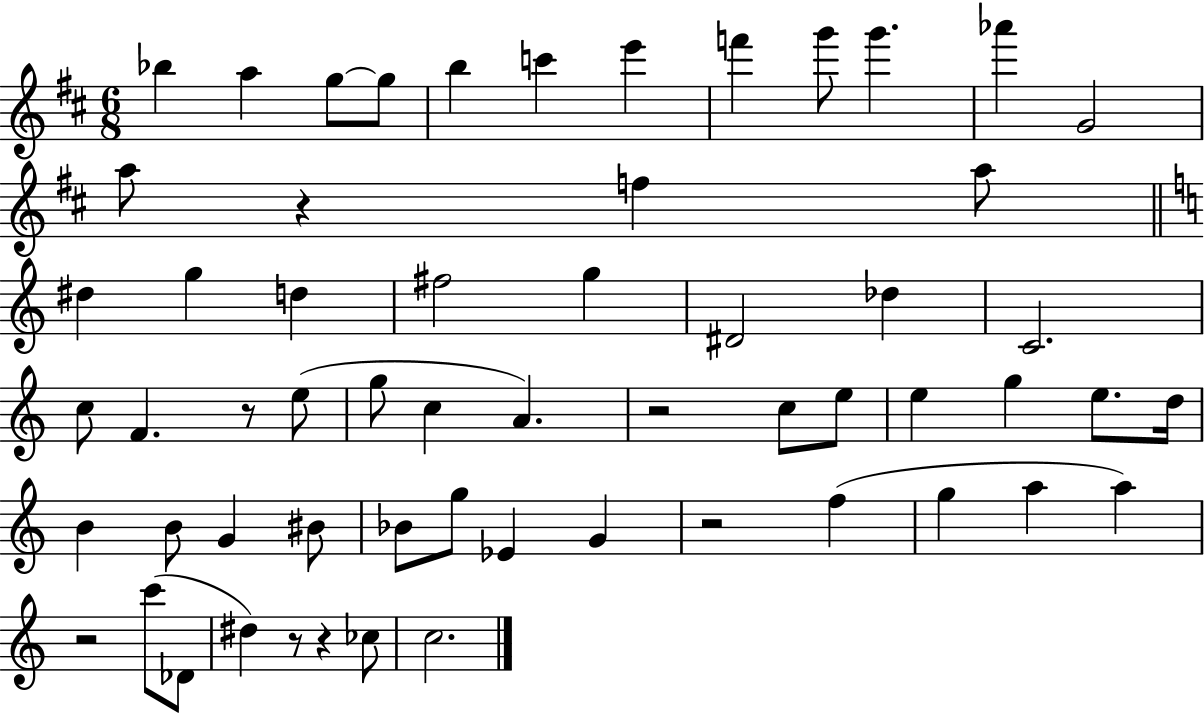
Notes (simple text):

Bb5/q A5/q G5/e G5/e B5/q C6/q E6/q F6/q G6/e G6/q. Ab6/q G4/h A5/e R/q F5/q A5/e D#5/q G5/q D5/q F#5/h G5/q D#4/h Db5/q C4/h. C5/e F4/q. R/e E5/e G5/e C5/q A4/q. R/h C5/e E5/e E5/q G5/q E5/e. D5/s B4/q B4/e G4/q B#4/e Bb4/e G5/e Eb4/q G4/q R/h F5/q G5/q A5/q A5/q R/h C6/e Db4/e D#5/q R/e R/q Cb5/e C5/h.